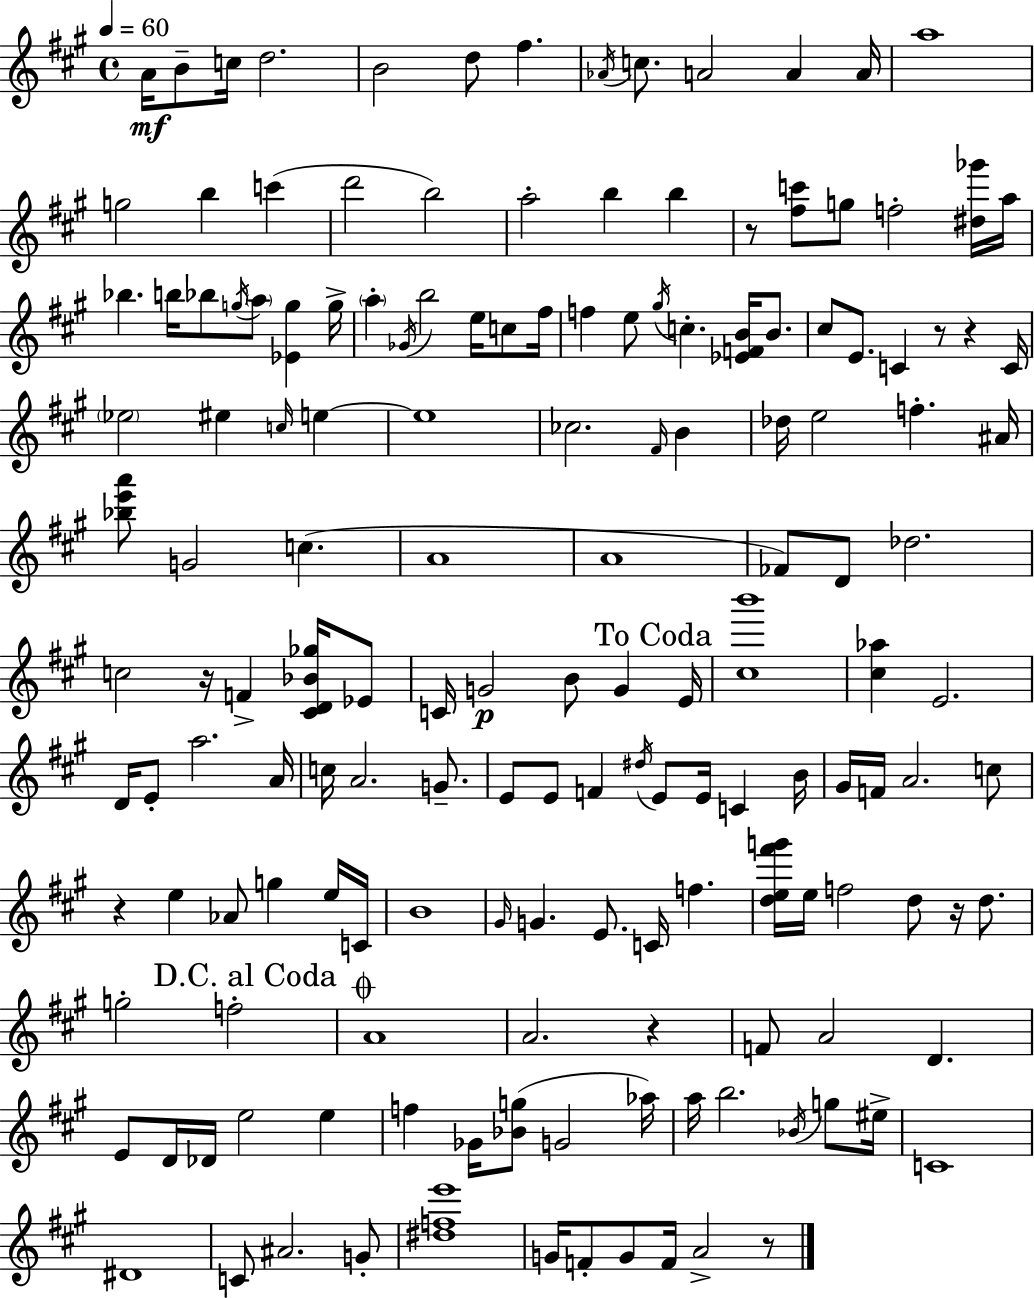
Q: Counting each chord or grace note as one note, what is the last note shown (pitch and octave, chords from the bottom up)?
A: A4